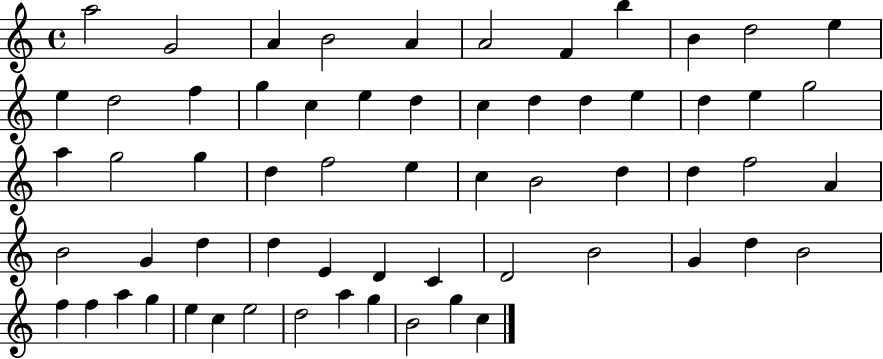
{
  \clef treble
  \time 4/4
  \defaultTimeSignature
  \key c \major
  a''2 g'2 | a'4 b'2 a'4 | a'2 f'4 b''4 | b'4 d''2 e''4 | \break e''4 d''2 f''4 | g''4 c''4 e''4 d''4 | c''4 d''4 d''4 e''4 | d''4 e''4 g''2 | \break a''4 g''2 g''4 | d''4 f''2 e''4 | c''4 b'2 d''4 | d''4 f''2 a'4 | \break b'2 g'4 d''4 | d''4 e'4 d'4 c'4 | d'2 b'2 | g'4 d''4 b'2 | \break f''4 f''4 a''4 g''4 | e''4 c''4 e''2 | d''2 a''4 g''4 | b'2 g''4 c''4 | \break \bar "|."
}